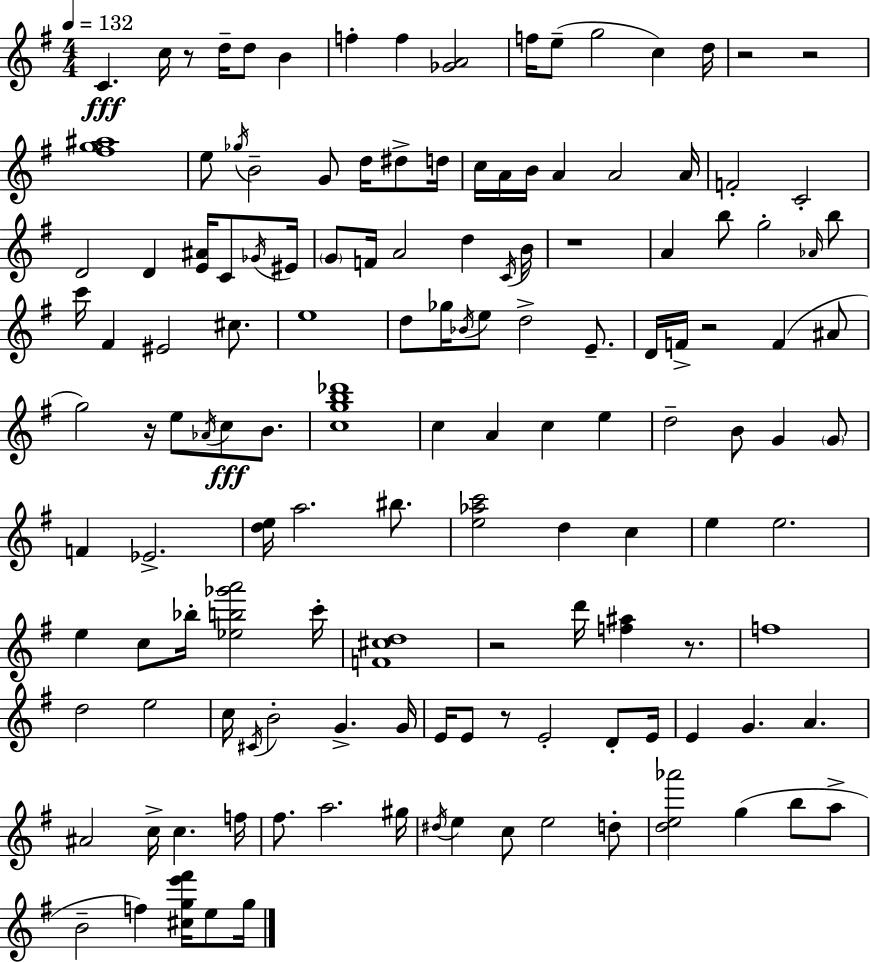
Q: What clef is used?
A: treble